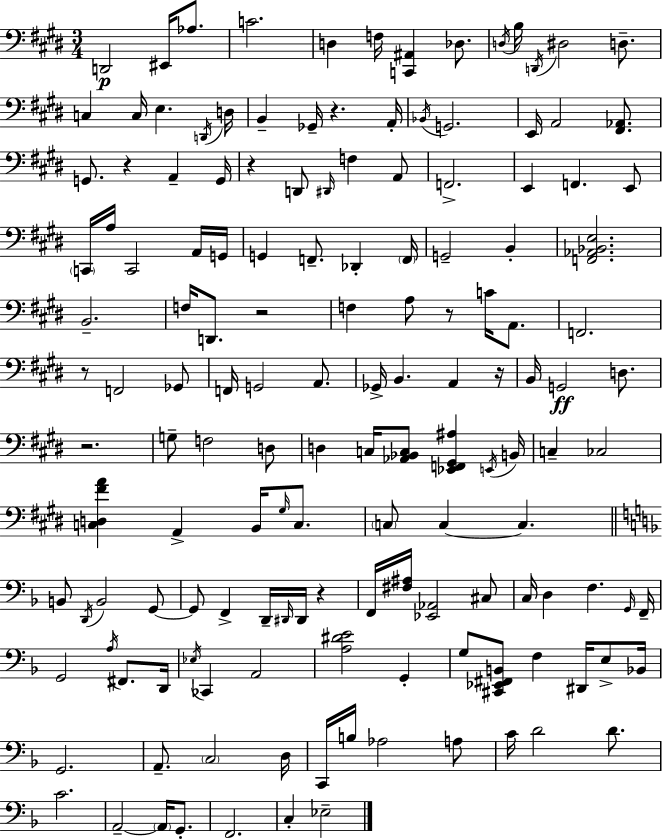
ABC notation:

X:1
T:
M:3/4
L:1/8
K:E clef=bass
!p!=D,,4 ^E,,/2 _A,3/2 | =C6 | =D,2 =F,/2 [=C,,^A,,]2 _D,3/2 | {/=D,/2} B,/2 {/=D,,/2} ^D,4 !tenuto!=D,3/2 |
=C,2 =C,/2 E,3 {/=D,,/2} =D,/2 | !tenuto!B,,2 !tenuto!_G,,/2 z3 .A,,/2 | {/_B,,/2} =G,,6 | E,,/2 A,,4 [F,,_A,,]3/2 |
=G,,3/2 z2 !tenuto!A,,2 =G,,/2 | z2 =D,, {^D,,/2} =F,2 A,, | !accent!=F,,6 | E,,2 =F,,3 E,, |
=C,,/2 A,/2 =C,,4 A,,/2 =G,,/2 | =G,,2 !tenuto!=F,,3/2 ._D,,2 =F,,/2 | !tenuto!=G,,4 .B,,2 | [=F,,_A,,_B,,E,]6 |
!tenuto!B,,6 | =F,/2 =D,,3/2 z4 | =F,2 A, z =C/2 A,,3/2 | =F,,6 |
z =F,,4 _G,, | =F,,/2 =G,,4 A,,3/2 | !accent!_G,,/2 B,,3 A,,2 z/2 | B,,/2 !ff!=G,,4 =D,3/2 |
z6 | !tenuto!=G, =F,4 =D, | =D,2 =C,/2 [_A,,_B,,=C,] [_E,,=F,,G,,^A,]2 {/=E,,/2} =B,,/2 | !tenuto!=C,2 _C,4 |
[=C,=D,FA]2 !accent!A,,2 B,,/2 {G,/2} =C,3/2 | =C, =C,2- =C,3 ||
K:Dm clef=bass
=B,, {/D,,/2} =B,,4 G,,- | G,, !accent!F,,2 !tenuto!D,,/2 {^D,,/2} ^D,,/2 z2 | F,,/2 [^F,^A,]/2 [_E,,_A,,]4 ^C, | C,/2 D,2 F,3 {G,,/2} !tenuto!F,,/2 |
G,,4 {/A,/2} ^F,,3/2 D,,/2 | {/_E,/2} _C,,2 A,,4 | [A,^DE]4 .G,,2 | G, [^C,,_E,,^F,,=B,,] =F,2 ^D,,/2 !accent!=E, _B,,/2 |
G,,6 | !tenuto!A,,3/2 C,4 D,/2 | C,,/2 =B,/2 _A,4 =A, | C/2 D4 D3/2 |
C6 | !tenuto!A,,4- A,,/2 .G,,3/2 | F,,6 | .C,2 !tenuto!_E,4 |]